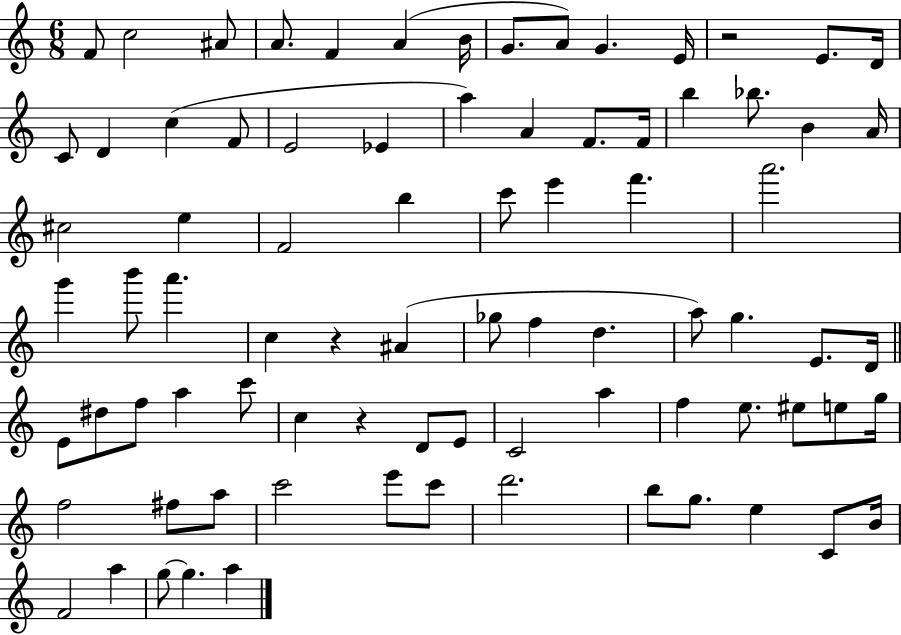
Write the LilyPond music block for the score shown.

{
  \clef treble
  \numericTimeSignature
  \time 6/8
  \key c \major
  f'8 c''2 ais'8 | a'8. f'4 a'4( b'16 | g'8. a'8) g'4. e'16 | r2 e'8. d'16 | \break c'8 d'4 c''4( f'8 | e'2 ees'4 | a''4) a'4 f'8. f'16 | b''4 bes''8. b'4 a'16 | \break cis''2 e''4 | f'2 b''4 | c'''8 e'''4 f'''4. | a'''2. | \break g'''4 b'''8 a'''4. | c''4 r4 ais'4( | ges''8 f''4 d''4. | a''8) g''4. e'8. d'16 | \break \bar "||" \break \key c \major e'8 dis''8 f''8 a''4 c'''8 | c''4 r4 d'8 e'8 | c'2 a''4 | f''4 e''8. eis''8 e''8 g''16 | \break f''2 fis''8 a''8 | c'''2 e'''8 c'''8 | d'''2. | b''8 g''8. e''4 c'8 b'16 | \break f'2 a''4 | g''8~ g''4. a''4 | \bar "|."
}